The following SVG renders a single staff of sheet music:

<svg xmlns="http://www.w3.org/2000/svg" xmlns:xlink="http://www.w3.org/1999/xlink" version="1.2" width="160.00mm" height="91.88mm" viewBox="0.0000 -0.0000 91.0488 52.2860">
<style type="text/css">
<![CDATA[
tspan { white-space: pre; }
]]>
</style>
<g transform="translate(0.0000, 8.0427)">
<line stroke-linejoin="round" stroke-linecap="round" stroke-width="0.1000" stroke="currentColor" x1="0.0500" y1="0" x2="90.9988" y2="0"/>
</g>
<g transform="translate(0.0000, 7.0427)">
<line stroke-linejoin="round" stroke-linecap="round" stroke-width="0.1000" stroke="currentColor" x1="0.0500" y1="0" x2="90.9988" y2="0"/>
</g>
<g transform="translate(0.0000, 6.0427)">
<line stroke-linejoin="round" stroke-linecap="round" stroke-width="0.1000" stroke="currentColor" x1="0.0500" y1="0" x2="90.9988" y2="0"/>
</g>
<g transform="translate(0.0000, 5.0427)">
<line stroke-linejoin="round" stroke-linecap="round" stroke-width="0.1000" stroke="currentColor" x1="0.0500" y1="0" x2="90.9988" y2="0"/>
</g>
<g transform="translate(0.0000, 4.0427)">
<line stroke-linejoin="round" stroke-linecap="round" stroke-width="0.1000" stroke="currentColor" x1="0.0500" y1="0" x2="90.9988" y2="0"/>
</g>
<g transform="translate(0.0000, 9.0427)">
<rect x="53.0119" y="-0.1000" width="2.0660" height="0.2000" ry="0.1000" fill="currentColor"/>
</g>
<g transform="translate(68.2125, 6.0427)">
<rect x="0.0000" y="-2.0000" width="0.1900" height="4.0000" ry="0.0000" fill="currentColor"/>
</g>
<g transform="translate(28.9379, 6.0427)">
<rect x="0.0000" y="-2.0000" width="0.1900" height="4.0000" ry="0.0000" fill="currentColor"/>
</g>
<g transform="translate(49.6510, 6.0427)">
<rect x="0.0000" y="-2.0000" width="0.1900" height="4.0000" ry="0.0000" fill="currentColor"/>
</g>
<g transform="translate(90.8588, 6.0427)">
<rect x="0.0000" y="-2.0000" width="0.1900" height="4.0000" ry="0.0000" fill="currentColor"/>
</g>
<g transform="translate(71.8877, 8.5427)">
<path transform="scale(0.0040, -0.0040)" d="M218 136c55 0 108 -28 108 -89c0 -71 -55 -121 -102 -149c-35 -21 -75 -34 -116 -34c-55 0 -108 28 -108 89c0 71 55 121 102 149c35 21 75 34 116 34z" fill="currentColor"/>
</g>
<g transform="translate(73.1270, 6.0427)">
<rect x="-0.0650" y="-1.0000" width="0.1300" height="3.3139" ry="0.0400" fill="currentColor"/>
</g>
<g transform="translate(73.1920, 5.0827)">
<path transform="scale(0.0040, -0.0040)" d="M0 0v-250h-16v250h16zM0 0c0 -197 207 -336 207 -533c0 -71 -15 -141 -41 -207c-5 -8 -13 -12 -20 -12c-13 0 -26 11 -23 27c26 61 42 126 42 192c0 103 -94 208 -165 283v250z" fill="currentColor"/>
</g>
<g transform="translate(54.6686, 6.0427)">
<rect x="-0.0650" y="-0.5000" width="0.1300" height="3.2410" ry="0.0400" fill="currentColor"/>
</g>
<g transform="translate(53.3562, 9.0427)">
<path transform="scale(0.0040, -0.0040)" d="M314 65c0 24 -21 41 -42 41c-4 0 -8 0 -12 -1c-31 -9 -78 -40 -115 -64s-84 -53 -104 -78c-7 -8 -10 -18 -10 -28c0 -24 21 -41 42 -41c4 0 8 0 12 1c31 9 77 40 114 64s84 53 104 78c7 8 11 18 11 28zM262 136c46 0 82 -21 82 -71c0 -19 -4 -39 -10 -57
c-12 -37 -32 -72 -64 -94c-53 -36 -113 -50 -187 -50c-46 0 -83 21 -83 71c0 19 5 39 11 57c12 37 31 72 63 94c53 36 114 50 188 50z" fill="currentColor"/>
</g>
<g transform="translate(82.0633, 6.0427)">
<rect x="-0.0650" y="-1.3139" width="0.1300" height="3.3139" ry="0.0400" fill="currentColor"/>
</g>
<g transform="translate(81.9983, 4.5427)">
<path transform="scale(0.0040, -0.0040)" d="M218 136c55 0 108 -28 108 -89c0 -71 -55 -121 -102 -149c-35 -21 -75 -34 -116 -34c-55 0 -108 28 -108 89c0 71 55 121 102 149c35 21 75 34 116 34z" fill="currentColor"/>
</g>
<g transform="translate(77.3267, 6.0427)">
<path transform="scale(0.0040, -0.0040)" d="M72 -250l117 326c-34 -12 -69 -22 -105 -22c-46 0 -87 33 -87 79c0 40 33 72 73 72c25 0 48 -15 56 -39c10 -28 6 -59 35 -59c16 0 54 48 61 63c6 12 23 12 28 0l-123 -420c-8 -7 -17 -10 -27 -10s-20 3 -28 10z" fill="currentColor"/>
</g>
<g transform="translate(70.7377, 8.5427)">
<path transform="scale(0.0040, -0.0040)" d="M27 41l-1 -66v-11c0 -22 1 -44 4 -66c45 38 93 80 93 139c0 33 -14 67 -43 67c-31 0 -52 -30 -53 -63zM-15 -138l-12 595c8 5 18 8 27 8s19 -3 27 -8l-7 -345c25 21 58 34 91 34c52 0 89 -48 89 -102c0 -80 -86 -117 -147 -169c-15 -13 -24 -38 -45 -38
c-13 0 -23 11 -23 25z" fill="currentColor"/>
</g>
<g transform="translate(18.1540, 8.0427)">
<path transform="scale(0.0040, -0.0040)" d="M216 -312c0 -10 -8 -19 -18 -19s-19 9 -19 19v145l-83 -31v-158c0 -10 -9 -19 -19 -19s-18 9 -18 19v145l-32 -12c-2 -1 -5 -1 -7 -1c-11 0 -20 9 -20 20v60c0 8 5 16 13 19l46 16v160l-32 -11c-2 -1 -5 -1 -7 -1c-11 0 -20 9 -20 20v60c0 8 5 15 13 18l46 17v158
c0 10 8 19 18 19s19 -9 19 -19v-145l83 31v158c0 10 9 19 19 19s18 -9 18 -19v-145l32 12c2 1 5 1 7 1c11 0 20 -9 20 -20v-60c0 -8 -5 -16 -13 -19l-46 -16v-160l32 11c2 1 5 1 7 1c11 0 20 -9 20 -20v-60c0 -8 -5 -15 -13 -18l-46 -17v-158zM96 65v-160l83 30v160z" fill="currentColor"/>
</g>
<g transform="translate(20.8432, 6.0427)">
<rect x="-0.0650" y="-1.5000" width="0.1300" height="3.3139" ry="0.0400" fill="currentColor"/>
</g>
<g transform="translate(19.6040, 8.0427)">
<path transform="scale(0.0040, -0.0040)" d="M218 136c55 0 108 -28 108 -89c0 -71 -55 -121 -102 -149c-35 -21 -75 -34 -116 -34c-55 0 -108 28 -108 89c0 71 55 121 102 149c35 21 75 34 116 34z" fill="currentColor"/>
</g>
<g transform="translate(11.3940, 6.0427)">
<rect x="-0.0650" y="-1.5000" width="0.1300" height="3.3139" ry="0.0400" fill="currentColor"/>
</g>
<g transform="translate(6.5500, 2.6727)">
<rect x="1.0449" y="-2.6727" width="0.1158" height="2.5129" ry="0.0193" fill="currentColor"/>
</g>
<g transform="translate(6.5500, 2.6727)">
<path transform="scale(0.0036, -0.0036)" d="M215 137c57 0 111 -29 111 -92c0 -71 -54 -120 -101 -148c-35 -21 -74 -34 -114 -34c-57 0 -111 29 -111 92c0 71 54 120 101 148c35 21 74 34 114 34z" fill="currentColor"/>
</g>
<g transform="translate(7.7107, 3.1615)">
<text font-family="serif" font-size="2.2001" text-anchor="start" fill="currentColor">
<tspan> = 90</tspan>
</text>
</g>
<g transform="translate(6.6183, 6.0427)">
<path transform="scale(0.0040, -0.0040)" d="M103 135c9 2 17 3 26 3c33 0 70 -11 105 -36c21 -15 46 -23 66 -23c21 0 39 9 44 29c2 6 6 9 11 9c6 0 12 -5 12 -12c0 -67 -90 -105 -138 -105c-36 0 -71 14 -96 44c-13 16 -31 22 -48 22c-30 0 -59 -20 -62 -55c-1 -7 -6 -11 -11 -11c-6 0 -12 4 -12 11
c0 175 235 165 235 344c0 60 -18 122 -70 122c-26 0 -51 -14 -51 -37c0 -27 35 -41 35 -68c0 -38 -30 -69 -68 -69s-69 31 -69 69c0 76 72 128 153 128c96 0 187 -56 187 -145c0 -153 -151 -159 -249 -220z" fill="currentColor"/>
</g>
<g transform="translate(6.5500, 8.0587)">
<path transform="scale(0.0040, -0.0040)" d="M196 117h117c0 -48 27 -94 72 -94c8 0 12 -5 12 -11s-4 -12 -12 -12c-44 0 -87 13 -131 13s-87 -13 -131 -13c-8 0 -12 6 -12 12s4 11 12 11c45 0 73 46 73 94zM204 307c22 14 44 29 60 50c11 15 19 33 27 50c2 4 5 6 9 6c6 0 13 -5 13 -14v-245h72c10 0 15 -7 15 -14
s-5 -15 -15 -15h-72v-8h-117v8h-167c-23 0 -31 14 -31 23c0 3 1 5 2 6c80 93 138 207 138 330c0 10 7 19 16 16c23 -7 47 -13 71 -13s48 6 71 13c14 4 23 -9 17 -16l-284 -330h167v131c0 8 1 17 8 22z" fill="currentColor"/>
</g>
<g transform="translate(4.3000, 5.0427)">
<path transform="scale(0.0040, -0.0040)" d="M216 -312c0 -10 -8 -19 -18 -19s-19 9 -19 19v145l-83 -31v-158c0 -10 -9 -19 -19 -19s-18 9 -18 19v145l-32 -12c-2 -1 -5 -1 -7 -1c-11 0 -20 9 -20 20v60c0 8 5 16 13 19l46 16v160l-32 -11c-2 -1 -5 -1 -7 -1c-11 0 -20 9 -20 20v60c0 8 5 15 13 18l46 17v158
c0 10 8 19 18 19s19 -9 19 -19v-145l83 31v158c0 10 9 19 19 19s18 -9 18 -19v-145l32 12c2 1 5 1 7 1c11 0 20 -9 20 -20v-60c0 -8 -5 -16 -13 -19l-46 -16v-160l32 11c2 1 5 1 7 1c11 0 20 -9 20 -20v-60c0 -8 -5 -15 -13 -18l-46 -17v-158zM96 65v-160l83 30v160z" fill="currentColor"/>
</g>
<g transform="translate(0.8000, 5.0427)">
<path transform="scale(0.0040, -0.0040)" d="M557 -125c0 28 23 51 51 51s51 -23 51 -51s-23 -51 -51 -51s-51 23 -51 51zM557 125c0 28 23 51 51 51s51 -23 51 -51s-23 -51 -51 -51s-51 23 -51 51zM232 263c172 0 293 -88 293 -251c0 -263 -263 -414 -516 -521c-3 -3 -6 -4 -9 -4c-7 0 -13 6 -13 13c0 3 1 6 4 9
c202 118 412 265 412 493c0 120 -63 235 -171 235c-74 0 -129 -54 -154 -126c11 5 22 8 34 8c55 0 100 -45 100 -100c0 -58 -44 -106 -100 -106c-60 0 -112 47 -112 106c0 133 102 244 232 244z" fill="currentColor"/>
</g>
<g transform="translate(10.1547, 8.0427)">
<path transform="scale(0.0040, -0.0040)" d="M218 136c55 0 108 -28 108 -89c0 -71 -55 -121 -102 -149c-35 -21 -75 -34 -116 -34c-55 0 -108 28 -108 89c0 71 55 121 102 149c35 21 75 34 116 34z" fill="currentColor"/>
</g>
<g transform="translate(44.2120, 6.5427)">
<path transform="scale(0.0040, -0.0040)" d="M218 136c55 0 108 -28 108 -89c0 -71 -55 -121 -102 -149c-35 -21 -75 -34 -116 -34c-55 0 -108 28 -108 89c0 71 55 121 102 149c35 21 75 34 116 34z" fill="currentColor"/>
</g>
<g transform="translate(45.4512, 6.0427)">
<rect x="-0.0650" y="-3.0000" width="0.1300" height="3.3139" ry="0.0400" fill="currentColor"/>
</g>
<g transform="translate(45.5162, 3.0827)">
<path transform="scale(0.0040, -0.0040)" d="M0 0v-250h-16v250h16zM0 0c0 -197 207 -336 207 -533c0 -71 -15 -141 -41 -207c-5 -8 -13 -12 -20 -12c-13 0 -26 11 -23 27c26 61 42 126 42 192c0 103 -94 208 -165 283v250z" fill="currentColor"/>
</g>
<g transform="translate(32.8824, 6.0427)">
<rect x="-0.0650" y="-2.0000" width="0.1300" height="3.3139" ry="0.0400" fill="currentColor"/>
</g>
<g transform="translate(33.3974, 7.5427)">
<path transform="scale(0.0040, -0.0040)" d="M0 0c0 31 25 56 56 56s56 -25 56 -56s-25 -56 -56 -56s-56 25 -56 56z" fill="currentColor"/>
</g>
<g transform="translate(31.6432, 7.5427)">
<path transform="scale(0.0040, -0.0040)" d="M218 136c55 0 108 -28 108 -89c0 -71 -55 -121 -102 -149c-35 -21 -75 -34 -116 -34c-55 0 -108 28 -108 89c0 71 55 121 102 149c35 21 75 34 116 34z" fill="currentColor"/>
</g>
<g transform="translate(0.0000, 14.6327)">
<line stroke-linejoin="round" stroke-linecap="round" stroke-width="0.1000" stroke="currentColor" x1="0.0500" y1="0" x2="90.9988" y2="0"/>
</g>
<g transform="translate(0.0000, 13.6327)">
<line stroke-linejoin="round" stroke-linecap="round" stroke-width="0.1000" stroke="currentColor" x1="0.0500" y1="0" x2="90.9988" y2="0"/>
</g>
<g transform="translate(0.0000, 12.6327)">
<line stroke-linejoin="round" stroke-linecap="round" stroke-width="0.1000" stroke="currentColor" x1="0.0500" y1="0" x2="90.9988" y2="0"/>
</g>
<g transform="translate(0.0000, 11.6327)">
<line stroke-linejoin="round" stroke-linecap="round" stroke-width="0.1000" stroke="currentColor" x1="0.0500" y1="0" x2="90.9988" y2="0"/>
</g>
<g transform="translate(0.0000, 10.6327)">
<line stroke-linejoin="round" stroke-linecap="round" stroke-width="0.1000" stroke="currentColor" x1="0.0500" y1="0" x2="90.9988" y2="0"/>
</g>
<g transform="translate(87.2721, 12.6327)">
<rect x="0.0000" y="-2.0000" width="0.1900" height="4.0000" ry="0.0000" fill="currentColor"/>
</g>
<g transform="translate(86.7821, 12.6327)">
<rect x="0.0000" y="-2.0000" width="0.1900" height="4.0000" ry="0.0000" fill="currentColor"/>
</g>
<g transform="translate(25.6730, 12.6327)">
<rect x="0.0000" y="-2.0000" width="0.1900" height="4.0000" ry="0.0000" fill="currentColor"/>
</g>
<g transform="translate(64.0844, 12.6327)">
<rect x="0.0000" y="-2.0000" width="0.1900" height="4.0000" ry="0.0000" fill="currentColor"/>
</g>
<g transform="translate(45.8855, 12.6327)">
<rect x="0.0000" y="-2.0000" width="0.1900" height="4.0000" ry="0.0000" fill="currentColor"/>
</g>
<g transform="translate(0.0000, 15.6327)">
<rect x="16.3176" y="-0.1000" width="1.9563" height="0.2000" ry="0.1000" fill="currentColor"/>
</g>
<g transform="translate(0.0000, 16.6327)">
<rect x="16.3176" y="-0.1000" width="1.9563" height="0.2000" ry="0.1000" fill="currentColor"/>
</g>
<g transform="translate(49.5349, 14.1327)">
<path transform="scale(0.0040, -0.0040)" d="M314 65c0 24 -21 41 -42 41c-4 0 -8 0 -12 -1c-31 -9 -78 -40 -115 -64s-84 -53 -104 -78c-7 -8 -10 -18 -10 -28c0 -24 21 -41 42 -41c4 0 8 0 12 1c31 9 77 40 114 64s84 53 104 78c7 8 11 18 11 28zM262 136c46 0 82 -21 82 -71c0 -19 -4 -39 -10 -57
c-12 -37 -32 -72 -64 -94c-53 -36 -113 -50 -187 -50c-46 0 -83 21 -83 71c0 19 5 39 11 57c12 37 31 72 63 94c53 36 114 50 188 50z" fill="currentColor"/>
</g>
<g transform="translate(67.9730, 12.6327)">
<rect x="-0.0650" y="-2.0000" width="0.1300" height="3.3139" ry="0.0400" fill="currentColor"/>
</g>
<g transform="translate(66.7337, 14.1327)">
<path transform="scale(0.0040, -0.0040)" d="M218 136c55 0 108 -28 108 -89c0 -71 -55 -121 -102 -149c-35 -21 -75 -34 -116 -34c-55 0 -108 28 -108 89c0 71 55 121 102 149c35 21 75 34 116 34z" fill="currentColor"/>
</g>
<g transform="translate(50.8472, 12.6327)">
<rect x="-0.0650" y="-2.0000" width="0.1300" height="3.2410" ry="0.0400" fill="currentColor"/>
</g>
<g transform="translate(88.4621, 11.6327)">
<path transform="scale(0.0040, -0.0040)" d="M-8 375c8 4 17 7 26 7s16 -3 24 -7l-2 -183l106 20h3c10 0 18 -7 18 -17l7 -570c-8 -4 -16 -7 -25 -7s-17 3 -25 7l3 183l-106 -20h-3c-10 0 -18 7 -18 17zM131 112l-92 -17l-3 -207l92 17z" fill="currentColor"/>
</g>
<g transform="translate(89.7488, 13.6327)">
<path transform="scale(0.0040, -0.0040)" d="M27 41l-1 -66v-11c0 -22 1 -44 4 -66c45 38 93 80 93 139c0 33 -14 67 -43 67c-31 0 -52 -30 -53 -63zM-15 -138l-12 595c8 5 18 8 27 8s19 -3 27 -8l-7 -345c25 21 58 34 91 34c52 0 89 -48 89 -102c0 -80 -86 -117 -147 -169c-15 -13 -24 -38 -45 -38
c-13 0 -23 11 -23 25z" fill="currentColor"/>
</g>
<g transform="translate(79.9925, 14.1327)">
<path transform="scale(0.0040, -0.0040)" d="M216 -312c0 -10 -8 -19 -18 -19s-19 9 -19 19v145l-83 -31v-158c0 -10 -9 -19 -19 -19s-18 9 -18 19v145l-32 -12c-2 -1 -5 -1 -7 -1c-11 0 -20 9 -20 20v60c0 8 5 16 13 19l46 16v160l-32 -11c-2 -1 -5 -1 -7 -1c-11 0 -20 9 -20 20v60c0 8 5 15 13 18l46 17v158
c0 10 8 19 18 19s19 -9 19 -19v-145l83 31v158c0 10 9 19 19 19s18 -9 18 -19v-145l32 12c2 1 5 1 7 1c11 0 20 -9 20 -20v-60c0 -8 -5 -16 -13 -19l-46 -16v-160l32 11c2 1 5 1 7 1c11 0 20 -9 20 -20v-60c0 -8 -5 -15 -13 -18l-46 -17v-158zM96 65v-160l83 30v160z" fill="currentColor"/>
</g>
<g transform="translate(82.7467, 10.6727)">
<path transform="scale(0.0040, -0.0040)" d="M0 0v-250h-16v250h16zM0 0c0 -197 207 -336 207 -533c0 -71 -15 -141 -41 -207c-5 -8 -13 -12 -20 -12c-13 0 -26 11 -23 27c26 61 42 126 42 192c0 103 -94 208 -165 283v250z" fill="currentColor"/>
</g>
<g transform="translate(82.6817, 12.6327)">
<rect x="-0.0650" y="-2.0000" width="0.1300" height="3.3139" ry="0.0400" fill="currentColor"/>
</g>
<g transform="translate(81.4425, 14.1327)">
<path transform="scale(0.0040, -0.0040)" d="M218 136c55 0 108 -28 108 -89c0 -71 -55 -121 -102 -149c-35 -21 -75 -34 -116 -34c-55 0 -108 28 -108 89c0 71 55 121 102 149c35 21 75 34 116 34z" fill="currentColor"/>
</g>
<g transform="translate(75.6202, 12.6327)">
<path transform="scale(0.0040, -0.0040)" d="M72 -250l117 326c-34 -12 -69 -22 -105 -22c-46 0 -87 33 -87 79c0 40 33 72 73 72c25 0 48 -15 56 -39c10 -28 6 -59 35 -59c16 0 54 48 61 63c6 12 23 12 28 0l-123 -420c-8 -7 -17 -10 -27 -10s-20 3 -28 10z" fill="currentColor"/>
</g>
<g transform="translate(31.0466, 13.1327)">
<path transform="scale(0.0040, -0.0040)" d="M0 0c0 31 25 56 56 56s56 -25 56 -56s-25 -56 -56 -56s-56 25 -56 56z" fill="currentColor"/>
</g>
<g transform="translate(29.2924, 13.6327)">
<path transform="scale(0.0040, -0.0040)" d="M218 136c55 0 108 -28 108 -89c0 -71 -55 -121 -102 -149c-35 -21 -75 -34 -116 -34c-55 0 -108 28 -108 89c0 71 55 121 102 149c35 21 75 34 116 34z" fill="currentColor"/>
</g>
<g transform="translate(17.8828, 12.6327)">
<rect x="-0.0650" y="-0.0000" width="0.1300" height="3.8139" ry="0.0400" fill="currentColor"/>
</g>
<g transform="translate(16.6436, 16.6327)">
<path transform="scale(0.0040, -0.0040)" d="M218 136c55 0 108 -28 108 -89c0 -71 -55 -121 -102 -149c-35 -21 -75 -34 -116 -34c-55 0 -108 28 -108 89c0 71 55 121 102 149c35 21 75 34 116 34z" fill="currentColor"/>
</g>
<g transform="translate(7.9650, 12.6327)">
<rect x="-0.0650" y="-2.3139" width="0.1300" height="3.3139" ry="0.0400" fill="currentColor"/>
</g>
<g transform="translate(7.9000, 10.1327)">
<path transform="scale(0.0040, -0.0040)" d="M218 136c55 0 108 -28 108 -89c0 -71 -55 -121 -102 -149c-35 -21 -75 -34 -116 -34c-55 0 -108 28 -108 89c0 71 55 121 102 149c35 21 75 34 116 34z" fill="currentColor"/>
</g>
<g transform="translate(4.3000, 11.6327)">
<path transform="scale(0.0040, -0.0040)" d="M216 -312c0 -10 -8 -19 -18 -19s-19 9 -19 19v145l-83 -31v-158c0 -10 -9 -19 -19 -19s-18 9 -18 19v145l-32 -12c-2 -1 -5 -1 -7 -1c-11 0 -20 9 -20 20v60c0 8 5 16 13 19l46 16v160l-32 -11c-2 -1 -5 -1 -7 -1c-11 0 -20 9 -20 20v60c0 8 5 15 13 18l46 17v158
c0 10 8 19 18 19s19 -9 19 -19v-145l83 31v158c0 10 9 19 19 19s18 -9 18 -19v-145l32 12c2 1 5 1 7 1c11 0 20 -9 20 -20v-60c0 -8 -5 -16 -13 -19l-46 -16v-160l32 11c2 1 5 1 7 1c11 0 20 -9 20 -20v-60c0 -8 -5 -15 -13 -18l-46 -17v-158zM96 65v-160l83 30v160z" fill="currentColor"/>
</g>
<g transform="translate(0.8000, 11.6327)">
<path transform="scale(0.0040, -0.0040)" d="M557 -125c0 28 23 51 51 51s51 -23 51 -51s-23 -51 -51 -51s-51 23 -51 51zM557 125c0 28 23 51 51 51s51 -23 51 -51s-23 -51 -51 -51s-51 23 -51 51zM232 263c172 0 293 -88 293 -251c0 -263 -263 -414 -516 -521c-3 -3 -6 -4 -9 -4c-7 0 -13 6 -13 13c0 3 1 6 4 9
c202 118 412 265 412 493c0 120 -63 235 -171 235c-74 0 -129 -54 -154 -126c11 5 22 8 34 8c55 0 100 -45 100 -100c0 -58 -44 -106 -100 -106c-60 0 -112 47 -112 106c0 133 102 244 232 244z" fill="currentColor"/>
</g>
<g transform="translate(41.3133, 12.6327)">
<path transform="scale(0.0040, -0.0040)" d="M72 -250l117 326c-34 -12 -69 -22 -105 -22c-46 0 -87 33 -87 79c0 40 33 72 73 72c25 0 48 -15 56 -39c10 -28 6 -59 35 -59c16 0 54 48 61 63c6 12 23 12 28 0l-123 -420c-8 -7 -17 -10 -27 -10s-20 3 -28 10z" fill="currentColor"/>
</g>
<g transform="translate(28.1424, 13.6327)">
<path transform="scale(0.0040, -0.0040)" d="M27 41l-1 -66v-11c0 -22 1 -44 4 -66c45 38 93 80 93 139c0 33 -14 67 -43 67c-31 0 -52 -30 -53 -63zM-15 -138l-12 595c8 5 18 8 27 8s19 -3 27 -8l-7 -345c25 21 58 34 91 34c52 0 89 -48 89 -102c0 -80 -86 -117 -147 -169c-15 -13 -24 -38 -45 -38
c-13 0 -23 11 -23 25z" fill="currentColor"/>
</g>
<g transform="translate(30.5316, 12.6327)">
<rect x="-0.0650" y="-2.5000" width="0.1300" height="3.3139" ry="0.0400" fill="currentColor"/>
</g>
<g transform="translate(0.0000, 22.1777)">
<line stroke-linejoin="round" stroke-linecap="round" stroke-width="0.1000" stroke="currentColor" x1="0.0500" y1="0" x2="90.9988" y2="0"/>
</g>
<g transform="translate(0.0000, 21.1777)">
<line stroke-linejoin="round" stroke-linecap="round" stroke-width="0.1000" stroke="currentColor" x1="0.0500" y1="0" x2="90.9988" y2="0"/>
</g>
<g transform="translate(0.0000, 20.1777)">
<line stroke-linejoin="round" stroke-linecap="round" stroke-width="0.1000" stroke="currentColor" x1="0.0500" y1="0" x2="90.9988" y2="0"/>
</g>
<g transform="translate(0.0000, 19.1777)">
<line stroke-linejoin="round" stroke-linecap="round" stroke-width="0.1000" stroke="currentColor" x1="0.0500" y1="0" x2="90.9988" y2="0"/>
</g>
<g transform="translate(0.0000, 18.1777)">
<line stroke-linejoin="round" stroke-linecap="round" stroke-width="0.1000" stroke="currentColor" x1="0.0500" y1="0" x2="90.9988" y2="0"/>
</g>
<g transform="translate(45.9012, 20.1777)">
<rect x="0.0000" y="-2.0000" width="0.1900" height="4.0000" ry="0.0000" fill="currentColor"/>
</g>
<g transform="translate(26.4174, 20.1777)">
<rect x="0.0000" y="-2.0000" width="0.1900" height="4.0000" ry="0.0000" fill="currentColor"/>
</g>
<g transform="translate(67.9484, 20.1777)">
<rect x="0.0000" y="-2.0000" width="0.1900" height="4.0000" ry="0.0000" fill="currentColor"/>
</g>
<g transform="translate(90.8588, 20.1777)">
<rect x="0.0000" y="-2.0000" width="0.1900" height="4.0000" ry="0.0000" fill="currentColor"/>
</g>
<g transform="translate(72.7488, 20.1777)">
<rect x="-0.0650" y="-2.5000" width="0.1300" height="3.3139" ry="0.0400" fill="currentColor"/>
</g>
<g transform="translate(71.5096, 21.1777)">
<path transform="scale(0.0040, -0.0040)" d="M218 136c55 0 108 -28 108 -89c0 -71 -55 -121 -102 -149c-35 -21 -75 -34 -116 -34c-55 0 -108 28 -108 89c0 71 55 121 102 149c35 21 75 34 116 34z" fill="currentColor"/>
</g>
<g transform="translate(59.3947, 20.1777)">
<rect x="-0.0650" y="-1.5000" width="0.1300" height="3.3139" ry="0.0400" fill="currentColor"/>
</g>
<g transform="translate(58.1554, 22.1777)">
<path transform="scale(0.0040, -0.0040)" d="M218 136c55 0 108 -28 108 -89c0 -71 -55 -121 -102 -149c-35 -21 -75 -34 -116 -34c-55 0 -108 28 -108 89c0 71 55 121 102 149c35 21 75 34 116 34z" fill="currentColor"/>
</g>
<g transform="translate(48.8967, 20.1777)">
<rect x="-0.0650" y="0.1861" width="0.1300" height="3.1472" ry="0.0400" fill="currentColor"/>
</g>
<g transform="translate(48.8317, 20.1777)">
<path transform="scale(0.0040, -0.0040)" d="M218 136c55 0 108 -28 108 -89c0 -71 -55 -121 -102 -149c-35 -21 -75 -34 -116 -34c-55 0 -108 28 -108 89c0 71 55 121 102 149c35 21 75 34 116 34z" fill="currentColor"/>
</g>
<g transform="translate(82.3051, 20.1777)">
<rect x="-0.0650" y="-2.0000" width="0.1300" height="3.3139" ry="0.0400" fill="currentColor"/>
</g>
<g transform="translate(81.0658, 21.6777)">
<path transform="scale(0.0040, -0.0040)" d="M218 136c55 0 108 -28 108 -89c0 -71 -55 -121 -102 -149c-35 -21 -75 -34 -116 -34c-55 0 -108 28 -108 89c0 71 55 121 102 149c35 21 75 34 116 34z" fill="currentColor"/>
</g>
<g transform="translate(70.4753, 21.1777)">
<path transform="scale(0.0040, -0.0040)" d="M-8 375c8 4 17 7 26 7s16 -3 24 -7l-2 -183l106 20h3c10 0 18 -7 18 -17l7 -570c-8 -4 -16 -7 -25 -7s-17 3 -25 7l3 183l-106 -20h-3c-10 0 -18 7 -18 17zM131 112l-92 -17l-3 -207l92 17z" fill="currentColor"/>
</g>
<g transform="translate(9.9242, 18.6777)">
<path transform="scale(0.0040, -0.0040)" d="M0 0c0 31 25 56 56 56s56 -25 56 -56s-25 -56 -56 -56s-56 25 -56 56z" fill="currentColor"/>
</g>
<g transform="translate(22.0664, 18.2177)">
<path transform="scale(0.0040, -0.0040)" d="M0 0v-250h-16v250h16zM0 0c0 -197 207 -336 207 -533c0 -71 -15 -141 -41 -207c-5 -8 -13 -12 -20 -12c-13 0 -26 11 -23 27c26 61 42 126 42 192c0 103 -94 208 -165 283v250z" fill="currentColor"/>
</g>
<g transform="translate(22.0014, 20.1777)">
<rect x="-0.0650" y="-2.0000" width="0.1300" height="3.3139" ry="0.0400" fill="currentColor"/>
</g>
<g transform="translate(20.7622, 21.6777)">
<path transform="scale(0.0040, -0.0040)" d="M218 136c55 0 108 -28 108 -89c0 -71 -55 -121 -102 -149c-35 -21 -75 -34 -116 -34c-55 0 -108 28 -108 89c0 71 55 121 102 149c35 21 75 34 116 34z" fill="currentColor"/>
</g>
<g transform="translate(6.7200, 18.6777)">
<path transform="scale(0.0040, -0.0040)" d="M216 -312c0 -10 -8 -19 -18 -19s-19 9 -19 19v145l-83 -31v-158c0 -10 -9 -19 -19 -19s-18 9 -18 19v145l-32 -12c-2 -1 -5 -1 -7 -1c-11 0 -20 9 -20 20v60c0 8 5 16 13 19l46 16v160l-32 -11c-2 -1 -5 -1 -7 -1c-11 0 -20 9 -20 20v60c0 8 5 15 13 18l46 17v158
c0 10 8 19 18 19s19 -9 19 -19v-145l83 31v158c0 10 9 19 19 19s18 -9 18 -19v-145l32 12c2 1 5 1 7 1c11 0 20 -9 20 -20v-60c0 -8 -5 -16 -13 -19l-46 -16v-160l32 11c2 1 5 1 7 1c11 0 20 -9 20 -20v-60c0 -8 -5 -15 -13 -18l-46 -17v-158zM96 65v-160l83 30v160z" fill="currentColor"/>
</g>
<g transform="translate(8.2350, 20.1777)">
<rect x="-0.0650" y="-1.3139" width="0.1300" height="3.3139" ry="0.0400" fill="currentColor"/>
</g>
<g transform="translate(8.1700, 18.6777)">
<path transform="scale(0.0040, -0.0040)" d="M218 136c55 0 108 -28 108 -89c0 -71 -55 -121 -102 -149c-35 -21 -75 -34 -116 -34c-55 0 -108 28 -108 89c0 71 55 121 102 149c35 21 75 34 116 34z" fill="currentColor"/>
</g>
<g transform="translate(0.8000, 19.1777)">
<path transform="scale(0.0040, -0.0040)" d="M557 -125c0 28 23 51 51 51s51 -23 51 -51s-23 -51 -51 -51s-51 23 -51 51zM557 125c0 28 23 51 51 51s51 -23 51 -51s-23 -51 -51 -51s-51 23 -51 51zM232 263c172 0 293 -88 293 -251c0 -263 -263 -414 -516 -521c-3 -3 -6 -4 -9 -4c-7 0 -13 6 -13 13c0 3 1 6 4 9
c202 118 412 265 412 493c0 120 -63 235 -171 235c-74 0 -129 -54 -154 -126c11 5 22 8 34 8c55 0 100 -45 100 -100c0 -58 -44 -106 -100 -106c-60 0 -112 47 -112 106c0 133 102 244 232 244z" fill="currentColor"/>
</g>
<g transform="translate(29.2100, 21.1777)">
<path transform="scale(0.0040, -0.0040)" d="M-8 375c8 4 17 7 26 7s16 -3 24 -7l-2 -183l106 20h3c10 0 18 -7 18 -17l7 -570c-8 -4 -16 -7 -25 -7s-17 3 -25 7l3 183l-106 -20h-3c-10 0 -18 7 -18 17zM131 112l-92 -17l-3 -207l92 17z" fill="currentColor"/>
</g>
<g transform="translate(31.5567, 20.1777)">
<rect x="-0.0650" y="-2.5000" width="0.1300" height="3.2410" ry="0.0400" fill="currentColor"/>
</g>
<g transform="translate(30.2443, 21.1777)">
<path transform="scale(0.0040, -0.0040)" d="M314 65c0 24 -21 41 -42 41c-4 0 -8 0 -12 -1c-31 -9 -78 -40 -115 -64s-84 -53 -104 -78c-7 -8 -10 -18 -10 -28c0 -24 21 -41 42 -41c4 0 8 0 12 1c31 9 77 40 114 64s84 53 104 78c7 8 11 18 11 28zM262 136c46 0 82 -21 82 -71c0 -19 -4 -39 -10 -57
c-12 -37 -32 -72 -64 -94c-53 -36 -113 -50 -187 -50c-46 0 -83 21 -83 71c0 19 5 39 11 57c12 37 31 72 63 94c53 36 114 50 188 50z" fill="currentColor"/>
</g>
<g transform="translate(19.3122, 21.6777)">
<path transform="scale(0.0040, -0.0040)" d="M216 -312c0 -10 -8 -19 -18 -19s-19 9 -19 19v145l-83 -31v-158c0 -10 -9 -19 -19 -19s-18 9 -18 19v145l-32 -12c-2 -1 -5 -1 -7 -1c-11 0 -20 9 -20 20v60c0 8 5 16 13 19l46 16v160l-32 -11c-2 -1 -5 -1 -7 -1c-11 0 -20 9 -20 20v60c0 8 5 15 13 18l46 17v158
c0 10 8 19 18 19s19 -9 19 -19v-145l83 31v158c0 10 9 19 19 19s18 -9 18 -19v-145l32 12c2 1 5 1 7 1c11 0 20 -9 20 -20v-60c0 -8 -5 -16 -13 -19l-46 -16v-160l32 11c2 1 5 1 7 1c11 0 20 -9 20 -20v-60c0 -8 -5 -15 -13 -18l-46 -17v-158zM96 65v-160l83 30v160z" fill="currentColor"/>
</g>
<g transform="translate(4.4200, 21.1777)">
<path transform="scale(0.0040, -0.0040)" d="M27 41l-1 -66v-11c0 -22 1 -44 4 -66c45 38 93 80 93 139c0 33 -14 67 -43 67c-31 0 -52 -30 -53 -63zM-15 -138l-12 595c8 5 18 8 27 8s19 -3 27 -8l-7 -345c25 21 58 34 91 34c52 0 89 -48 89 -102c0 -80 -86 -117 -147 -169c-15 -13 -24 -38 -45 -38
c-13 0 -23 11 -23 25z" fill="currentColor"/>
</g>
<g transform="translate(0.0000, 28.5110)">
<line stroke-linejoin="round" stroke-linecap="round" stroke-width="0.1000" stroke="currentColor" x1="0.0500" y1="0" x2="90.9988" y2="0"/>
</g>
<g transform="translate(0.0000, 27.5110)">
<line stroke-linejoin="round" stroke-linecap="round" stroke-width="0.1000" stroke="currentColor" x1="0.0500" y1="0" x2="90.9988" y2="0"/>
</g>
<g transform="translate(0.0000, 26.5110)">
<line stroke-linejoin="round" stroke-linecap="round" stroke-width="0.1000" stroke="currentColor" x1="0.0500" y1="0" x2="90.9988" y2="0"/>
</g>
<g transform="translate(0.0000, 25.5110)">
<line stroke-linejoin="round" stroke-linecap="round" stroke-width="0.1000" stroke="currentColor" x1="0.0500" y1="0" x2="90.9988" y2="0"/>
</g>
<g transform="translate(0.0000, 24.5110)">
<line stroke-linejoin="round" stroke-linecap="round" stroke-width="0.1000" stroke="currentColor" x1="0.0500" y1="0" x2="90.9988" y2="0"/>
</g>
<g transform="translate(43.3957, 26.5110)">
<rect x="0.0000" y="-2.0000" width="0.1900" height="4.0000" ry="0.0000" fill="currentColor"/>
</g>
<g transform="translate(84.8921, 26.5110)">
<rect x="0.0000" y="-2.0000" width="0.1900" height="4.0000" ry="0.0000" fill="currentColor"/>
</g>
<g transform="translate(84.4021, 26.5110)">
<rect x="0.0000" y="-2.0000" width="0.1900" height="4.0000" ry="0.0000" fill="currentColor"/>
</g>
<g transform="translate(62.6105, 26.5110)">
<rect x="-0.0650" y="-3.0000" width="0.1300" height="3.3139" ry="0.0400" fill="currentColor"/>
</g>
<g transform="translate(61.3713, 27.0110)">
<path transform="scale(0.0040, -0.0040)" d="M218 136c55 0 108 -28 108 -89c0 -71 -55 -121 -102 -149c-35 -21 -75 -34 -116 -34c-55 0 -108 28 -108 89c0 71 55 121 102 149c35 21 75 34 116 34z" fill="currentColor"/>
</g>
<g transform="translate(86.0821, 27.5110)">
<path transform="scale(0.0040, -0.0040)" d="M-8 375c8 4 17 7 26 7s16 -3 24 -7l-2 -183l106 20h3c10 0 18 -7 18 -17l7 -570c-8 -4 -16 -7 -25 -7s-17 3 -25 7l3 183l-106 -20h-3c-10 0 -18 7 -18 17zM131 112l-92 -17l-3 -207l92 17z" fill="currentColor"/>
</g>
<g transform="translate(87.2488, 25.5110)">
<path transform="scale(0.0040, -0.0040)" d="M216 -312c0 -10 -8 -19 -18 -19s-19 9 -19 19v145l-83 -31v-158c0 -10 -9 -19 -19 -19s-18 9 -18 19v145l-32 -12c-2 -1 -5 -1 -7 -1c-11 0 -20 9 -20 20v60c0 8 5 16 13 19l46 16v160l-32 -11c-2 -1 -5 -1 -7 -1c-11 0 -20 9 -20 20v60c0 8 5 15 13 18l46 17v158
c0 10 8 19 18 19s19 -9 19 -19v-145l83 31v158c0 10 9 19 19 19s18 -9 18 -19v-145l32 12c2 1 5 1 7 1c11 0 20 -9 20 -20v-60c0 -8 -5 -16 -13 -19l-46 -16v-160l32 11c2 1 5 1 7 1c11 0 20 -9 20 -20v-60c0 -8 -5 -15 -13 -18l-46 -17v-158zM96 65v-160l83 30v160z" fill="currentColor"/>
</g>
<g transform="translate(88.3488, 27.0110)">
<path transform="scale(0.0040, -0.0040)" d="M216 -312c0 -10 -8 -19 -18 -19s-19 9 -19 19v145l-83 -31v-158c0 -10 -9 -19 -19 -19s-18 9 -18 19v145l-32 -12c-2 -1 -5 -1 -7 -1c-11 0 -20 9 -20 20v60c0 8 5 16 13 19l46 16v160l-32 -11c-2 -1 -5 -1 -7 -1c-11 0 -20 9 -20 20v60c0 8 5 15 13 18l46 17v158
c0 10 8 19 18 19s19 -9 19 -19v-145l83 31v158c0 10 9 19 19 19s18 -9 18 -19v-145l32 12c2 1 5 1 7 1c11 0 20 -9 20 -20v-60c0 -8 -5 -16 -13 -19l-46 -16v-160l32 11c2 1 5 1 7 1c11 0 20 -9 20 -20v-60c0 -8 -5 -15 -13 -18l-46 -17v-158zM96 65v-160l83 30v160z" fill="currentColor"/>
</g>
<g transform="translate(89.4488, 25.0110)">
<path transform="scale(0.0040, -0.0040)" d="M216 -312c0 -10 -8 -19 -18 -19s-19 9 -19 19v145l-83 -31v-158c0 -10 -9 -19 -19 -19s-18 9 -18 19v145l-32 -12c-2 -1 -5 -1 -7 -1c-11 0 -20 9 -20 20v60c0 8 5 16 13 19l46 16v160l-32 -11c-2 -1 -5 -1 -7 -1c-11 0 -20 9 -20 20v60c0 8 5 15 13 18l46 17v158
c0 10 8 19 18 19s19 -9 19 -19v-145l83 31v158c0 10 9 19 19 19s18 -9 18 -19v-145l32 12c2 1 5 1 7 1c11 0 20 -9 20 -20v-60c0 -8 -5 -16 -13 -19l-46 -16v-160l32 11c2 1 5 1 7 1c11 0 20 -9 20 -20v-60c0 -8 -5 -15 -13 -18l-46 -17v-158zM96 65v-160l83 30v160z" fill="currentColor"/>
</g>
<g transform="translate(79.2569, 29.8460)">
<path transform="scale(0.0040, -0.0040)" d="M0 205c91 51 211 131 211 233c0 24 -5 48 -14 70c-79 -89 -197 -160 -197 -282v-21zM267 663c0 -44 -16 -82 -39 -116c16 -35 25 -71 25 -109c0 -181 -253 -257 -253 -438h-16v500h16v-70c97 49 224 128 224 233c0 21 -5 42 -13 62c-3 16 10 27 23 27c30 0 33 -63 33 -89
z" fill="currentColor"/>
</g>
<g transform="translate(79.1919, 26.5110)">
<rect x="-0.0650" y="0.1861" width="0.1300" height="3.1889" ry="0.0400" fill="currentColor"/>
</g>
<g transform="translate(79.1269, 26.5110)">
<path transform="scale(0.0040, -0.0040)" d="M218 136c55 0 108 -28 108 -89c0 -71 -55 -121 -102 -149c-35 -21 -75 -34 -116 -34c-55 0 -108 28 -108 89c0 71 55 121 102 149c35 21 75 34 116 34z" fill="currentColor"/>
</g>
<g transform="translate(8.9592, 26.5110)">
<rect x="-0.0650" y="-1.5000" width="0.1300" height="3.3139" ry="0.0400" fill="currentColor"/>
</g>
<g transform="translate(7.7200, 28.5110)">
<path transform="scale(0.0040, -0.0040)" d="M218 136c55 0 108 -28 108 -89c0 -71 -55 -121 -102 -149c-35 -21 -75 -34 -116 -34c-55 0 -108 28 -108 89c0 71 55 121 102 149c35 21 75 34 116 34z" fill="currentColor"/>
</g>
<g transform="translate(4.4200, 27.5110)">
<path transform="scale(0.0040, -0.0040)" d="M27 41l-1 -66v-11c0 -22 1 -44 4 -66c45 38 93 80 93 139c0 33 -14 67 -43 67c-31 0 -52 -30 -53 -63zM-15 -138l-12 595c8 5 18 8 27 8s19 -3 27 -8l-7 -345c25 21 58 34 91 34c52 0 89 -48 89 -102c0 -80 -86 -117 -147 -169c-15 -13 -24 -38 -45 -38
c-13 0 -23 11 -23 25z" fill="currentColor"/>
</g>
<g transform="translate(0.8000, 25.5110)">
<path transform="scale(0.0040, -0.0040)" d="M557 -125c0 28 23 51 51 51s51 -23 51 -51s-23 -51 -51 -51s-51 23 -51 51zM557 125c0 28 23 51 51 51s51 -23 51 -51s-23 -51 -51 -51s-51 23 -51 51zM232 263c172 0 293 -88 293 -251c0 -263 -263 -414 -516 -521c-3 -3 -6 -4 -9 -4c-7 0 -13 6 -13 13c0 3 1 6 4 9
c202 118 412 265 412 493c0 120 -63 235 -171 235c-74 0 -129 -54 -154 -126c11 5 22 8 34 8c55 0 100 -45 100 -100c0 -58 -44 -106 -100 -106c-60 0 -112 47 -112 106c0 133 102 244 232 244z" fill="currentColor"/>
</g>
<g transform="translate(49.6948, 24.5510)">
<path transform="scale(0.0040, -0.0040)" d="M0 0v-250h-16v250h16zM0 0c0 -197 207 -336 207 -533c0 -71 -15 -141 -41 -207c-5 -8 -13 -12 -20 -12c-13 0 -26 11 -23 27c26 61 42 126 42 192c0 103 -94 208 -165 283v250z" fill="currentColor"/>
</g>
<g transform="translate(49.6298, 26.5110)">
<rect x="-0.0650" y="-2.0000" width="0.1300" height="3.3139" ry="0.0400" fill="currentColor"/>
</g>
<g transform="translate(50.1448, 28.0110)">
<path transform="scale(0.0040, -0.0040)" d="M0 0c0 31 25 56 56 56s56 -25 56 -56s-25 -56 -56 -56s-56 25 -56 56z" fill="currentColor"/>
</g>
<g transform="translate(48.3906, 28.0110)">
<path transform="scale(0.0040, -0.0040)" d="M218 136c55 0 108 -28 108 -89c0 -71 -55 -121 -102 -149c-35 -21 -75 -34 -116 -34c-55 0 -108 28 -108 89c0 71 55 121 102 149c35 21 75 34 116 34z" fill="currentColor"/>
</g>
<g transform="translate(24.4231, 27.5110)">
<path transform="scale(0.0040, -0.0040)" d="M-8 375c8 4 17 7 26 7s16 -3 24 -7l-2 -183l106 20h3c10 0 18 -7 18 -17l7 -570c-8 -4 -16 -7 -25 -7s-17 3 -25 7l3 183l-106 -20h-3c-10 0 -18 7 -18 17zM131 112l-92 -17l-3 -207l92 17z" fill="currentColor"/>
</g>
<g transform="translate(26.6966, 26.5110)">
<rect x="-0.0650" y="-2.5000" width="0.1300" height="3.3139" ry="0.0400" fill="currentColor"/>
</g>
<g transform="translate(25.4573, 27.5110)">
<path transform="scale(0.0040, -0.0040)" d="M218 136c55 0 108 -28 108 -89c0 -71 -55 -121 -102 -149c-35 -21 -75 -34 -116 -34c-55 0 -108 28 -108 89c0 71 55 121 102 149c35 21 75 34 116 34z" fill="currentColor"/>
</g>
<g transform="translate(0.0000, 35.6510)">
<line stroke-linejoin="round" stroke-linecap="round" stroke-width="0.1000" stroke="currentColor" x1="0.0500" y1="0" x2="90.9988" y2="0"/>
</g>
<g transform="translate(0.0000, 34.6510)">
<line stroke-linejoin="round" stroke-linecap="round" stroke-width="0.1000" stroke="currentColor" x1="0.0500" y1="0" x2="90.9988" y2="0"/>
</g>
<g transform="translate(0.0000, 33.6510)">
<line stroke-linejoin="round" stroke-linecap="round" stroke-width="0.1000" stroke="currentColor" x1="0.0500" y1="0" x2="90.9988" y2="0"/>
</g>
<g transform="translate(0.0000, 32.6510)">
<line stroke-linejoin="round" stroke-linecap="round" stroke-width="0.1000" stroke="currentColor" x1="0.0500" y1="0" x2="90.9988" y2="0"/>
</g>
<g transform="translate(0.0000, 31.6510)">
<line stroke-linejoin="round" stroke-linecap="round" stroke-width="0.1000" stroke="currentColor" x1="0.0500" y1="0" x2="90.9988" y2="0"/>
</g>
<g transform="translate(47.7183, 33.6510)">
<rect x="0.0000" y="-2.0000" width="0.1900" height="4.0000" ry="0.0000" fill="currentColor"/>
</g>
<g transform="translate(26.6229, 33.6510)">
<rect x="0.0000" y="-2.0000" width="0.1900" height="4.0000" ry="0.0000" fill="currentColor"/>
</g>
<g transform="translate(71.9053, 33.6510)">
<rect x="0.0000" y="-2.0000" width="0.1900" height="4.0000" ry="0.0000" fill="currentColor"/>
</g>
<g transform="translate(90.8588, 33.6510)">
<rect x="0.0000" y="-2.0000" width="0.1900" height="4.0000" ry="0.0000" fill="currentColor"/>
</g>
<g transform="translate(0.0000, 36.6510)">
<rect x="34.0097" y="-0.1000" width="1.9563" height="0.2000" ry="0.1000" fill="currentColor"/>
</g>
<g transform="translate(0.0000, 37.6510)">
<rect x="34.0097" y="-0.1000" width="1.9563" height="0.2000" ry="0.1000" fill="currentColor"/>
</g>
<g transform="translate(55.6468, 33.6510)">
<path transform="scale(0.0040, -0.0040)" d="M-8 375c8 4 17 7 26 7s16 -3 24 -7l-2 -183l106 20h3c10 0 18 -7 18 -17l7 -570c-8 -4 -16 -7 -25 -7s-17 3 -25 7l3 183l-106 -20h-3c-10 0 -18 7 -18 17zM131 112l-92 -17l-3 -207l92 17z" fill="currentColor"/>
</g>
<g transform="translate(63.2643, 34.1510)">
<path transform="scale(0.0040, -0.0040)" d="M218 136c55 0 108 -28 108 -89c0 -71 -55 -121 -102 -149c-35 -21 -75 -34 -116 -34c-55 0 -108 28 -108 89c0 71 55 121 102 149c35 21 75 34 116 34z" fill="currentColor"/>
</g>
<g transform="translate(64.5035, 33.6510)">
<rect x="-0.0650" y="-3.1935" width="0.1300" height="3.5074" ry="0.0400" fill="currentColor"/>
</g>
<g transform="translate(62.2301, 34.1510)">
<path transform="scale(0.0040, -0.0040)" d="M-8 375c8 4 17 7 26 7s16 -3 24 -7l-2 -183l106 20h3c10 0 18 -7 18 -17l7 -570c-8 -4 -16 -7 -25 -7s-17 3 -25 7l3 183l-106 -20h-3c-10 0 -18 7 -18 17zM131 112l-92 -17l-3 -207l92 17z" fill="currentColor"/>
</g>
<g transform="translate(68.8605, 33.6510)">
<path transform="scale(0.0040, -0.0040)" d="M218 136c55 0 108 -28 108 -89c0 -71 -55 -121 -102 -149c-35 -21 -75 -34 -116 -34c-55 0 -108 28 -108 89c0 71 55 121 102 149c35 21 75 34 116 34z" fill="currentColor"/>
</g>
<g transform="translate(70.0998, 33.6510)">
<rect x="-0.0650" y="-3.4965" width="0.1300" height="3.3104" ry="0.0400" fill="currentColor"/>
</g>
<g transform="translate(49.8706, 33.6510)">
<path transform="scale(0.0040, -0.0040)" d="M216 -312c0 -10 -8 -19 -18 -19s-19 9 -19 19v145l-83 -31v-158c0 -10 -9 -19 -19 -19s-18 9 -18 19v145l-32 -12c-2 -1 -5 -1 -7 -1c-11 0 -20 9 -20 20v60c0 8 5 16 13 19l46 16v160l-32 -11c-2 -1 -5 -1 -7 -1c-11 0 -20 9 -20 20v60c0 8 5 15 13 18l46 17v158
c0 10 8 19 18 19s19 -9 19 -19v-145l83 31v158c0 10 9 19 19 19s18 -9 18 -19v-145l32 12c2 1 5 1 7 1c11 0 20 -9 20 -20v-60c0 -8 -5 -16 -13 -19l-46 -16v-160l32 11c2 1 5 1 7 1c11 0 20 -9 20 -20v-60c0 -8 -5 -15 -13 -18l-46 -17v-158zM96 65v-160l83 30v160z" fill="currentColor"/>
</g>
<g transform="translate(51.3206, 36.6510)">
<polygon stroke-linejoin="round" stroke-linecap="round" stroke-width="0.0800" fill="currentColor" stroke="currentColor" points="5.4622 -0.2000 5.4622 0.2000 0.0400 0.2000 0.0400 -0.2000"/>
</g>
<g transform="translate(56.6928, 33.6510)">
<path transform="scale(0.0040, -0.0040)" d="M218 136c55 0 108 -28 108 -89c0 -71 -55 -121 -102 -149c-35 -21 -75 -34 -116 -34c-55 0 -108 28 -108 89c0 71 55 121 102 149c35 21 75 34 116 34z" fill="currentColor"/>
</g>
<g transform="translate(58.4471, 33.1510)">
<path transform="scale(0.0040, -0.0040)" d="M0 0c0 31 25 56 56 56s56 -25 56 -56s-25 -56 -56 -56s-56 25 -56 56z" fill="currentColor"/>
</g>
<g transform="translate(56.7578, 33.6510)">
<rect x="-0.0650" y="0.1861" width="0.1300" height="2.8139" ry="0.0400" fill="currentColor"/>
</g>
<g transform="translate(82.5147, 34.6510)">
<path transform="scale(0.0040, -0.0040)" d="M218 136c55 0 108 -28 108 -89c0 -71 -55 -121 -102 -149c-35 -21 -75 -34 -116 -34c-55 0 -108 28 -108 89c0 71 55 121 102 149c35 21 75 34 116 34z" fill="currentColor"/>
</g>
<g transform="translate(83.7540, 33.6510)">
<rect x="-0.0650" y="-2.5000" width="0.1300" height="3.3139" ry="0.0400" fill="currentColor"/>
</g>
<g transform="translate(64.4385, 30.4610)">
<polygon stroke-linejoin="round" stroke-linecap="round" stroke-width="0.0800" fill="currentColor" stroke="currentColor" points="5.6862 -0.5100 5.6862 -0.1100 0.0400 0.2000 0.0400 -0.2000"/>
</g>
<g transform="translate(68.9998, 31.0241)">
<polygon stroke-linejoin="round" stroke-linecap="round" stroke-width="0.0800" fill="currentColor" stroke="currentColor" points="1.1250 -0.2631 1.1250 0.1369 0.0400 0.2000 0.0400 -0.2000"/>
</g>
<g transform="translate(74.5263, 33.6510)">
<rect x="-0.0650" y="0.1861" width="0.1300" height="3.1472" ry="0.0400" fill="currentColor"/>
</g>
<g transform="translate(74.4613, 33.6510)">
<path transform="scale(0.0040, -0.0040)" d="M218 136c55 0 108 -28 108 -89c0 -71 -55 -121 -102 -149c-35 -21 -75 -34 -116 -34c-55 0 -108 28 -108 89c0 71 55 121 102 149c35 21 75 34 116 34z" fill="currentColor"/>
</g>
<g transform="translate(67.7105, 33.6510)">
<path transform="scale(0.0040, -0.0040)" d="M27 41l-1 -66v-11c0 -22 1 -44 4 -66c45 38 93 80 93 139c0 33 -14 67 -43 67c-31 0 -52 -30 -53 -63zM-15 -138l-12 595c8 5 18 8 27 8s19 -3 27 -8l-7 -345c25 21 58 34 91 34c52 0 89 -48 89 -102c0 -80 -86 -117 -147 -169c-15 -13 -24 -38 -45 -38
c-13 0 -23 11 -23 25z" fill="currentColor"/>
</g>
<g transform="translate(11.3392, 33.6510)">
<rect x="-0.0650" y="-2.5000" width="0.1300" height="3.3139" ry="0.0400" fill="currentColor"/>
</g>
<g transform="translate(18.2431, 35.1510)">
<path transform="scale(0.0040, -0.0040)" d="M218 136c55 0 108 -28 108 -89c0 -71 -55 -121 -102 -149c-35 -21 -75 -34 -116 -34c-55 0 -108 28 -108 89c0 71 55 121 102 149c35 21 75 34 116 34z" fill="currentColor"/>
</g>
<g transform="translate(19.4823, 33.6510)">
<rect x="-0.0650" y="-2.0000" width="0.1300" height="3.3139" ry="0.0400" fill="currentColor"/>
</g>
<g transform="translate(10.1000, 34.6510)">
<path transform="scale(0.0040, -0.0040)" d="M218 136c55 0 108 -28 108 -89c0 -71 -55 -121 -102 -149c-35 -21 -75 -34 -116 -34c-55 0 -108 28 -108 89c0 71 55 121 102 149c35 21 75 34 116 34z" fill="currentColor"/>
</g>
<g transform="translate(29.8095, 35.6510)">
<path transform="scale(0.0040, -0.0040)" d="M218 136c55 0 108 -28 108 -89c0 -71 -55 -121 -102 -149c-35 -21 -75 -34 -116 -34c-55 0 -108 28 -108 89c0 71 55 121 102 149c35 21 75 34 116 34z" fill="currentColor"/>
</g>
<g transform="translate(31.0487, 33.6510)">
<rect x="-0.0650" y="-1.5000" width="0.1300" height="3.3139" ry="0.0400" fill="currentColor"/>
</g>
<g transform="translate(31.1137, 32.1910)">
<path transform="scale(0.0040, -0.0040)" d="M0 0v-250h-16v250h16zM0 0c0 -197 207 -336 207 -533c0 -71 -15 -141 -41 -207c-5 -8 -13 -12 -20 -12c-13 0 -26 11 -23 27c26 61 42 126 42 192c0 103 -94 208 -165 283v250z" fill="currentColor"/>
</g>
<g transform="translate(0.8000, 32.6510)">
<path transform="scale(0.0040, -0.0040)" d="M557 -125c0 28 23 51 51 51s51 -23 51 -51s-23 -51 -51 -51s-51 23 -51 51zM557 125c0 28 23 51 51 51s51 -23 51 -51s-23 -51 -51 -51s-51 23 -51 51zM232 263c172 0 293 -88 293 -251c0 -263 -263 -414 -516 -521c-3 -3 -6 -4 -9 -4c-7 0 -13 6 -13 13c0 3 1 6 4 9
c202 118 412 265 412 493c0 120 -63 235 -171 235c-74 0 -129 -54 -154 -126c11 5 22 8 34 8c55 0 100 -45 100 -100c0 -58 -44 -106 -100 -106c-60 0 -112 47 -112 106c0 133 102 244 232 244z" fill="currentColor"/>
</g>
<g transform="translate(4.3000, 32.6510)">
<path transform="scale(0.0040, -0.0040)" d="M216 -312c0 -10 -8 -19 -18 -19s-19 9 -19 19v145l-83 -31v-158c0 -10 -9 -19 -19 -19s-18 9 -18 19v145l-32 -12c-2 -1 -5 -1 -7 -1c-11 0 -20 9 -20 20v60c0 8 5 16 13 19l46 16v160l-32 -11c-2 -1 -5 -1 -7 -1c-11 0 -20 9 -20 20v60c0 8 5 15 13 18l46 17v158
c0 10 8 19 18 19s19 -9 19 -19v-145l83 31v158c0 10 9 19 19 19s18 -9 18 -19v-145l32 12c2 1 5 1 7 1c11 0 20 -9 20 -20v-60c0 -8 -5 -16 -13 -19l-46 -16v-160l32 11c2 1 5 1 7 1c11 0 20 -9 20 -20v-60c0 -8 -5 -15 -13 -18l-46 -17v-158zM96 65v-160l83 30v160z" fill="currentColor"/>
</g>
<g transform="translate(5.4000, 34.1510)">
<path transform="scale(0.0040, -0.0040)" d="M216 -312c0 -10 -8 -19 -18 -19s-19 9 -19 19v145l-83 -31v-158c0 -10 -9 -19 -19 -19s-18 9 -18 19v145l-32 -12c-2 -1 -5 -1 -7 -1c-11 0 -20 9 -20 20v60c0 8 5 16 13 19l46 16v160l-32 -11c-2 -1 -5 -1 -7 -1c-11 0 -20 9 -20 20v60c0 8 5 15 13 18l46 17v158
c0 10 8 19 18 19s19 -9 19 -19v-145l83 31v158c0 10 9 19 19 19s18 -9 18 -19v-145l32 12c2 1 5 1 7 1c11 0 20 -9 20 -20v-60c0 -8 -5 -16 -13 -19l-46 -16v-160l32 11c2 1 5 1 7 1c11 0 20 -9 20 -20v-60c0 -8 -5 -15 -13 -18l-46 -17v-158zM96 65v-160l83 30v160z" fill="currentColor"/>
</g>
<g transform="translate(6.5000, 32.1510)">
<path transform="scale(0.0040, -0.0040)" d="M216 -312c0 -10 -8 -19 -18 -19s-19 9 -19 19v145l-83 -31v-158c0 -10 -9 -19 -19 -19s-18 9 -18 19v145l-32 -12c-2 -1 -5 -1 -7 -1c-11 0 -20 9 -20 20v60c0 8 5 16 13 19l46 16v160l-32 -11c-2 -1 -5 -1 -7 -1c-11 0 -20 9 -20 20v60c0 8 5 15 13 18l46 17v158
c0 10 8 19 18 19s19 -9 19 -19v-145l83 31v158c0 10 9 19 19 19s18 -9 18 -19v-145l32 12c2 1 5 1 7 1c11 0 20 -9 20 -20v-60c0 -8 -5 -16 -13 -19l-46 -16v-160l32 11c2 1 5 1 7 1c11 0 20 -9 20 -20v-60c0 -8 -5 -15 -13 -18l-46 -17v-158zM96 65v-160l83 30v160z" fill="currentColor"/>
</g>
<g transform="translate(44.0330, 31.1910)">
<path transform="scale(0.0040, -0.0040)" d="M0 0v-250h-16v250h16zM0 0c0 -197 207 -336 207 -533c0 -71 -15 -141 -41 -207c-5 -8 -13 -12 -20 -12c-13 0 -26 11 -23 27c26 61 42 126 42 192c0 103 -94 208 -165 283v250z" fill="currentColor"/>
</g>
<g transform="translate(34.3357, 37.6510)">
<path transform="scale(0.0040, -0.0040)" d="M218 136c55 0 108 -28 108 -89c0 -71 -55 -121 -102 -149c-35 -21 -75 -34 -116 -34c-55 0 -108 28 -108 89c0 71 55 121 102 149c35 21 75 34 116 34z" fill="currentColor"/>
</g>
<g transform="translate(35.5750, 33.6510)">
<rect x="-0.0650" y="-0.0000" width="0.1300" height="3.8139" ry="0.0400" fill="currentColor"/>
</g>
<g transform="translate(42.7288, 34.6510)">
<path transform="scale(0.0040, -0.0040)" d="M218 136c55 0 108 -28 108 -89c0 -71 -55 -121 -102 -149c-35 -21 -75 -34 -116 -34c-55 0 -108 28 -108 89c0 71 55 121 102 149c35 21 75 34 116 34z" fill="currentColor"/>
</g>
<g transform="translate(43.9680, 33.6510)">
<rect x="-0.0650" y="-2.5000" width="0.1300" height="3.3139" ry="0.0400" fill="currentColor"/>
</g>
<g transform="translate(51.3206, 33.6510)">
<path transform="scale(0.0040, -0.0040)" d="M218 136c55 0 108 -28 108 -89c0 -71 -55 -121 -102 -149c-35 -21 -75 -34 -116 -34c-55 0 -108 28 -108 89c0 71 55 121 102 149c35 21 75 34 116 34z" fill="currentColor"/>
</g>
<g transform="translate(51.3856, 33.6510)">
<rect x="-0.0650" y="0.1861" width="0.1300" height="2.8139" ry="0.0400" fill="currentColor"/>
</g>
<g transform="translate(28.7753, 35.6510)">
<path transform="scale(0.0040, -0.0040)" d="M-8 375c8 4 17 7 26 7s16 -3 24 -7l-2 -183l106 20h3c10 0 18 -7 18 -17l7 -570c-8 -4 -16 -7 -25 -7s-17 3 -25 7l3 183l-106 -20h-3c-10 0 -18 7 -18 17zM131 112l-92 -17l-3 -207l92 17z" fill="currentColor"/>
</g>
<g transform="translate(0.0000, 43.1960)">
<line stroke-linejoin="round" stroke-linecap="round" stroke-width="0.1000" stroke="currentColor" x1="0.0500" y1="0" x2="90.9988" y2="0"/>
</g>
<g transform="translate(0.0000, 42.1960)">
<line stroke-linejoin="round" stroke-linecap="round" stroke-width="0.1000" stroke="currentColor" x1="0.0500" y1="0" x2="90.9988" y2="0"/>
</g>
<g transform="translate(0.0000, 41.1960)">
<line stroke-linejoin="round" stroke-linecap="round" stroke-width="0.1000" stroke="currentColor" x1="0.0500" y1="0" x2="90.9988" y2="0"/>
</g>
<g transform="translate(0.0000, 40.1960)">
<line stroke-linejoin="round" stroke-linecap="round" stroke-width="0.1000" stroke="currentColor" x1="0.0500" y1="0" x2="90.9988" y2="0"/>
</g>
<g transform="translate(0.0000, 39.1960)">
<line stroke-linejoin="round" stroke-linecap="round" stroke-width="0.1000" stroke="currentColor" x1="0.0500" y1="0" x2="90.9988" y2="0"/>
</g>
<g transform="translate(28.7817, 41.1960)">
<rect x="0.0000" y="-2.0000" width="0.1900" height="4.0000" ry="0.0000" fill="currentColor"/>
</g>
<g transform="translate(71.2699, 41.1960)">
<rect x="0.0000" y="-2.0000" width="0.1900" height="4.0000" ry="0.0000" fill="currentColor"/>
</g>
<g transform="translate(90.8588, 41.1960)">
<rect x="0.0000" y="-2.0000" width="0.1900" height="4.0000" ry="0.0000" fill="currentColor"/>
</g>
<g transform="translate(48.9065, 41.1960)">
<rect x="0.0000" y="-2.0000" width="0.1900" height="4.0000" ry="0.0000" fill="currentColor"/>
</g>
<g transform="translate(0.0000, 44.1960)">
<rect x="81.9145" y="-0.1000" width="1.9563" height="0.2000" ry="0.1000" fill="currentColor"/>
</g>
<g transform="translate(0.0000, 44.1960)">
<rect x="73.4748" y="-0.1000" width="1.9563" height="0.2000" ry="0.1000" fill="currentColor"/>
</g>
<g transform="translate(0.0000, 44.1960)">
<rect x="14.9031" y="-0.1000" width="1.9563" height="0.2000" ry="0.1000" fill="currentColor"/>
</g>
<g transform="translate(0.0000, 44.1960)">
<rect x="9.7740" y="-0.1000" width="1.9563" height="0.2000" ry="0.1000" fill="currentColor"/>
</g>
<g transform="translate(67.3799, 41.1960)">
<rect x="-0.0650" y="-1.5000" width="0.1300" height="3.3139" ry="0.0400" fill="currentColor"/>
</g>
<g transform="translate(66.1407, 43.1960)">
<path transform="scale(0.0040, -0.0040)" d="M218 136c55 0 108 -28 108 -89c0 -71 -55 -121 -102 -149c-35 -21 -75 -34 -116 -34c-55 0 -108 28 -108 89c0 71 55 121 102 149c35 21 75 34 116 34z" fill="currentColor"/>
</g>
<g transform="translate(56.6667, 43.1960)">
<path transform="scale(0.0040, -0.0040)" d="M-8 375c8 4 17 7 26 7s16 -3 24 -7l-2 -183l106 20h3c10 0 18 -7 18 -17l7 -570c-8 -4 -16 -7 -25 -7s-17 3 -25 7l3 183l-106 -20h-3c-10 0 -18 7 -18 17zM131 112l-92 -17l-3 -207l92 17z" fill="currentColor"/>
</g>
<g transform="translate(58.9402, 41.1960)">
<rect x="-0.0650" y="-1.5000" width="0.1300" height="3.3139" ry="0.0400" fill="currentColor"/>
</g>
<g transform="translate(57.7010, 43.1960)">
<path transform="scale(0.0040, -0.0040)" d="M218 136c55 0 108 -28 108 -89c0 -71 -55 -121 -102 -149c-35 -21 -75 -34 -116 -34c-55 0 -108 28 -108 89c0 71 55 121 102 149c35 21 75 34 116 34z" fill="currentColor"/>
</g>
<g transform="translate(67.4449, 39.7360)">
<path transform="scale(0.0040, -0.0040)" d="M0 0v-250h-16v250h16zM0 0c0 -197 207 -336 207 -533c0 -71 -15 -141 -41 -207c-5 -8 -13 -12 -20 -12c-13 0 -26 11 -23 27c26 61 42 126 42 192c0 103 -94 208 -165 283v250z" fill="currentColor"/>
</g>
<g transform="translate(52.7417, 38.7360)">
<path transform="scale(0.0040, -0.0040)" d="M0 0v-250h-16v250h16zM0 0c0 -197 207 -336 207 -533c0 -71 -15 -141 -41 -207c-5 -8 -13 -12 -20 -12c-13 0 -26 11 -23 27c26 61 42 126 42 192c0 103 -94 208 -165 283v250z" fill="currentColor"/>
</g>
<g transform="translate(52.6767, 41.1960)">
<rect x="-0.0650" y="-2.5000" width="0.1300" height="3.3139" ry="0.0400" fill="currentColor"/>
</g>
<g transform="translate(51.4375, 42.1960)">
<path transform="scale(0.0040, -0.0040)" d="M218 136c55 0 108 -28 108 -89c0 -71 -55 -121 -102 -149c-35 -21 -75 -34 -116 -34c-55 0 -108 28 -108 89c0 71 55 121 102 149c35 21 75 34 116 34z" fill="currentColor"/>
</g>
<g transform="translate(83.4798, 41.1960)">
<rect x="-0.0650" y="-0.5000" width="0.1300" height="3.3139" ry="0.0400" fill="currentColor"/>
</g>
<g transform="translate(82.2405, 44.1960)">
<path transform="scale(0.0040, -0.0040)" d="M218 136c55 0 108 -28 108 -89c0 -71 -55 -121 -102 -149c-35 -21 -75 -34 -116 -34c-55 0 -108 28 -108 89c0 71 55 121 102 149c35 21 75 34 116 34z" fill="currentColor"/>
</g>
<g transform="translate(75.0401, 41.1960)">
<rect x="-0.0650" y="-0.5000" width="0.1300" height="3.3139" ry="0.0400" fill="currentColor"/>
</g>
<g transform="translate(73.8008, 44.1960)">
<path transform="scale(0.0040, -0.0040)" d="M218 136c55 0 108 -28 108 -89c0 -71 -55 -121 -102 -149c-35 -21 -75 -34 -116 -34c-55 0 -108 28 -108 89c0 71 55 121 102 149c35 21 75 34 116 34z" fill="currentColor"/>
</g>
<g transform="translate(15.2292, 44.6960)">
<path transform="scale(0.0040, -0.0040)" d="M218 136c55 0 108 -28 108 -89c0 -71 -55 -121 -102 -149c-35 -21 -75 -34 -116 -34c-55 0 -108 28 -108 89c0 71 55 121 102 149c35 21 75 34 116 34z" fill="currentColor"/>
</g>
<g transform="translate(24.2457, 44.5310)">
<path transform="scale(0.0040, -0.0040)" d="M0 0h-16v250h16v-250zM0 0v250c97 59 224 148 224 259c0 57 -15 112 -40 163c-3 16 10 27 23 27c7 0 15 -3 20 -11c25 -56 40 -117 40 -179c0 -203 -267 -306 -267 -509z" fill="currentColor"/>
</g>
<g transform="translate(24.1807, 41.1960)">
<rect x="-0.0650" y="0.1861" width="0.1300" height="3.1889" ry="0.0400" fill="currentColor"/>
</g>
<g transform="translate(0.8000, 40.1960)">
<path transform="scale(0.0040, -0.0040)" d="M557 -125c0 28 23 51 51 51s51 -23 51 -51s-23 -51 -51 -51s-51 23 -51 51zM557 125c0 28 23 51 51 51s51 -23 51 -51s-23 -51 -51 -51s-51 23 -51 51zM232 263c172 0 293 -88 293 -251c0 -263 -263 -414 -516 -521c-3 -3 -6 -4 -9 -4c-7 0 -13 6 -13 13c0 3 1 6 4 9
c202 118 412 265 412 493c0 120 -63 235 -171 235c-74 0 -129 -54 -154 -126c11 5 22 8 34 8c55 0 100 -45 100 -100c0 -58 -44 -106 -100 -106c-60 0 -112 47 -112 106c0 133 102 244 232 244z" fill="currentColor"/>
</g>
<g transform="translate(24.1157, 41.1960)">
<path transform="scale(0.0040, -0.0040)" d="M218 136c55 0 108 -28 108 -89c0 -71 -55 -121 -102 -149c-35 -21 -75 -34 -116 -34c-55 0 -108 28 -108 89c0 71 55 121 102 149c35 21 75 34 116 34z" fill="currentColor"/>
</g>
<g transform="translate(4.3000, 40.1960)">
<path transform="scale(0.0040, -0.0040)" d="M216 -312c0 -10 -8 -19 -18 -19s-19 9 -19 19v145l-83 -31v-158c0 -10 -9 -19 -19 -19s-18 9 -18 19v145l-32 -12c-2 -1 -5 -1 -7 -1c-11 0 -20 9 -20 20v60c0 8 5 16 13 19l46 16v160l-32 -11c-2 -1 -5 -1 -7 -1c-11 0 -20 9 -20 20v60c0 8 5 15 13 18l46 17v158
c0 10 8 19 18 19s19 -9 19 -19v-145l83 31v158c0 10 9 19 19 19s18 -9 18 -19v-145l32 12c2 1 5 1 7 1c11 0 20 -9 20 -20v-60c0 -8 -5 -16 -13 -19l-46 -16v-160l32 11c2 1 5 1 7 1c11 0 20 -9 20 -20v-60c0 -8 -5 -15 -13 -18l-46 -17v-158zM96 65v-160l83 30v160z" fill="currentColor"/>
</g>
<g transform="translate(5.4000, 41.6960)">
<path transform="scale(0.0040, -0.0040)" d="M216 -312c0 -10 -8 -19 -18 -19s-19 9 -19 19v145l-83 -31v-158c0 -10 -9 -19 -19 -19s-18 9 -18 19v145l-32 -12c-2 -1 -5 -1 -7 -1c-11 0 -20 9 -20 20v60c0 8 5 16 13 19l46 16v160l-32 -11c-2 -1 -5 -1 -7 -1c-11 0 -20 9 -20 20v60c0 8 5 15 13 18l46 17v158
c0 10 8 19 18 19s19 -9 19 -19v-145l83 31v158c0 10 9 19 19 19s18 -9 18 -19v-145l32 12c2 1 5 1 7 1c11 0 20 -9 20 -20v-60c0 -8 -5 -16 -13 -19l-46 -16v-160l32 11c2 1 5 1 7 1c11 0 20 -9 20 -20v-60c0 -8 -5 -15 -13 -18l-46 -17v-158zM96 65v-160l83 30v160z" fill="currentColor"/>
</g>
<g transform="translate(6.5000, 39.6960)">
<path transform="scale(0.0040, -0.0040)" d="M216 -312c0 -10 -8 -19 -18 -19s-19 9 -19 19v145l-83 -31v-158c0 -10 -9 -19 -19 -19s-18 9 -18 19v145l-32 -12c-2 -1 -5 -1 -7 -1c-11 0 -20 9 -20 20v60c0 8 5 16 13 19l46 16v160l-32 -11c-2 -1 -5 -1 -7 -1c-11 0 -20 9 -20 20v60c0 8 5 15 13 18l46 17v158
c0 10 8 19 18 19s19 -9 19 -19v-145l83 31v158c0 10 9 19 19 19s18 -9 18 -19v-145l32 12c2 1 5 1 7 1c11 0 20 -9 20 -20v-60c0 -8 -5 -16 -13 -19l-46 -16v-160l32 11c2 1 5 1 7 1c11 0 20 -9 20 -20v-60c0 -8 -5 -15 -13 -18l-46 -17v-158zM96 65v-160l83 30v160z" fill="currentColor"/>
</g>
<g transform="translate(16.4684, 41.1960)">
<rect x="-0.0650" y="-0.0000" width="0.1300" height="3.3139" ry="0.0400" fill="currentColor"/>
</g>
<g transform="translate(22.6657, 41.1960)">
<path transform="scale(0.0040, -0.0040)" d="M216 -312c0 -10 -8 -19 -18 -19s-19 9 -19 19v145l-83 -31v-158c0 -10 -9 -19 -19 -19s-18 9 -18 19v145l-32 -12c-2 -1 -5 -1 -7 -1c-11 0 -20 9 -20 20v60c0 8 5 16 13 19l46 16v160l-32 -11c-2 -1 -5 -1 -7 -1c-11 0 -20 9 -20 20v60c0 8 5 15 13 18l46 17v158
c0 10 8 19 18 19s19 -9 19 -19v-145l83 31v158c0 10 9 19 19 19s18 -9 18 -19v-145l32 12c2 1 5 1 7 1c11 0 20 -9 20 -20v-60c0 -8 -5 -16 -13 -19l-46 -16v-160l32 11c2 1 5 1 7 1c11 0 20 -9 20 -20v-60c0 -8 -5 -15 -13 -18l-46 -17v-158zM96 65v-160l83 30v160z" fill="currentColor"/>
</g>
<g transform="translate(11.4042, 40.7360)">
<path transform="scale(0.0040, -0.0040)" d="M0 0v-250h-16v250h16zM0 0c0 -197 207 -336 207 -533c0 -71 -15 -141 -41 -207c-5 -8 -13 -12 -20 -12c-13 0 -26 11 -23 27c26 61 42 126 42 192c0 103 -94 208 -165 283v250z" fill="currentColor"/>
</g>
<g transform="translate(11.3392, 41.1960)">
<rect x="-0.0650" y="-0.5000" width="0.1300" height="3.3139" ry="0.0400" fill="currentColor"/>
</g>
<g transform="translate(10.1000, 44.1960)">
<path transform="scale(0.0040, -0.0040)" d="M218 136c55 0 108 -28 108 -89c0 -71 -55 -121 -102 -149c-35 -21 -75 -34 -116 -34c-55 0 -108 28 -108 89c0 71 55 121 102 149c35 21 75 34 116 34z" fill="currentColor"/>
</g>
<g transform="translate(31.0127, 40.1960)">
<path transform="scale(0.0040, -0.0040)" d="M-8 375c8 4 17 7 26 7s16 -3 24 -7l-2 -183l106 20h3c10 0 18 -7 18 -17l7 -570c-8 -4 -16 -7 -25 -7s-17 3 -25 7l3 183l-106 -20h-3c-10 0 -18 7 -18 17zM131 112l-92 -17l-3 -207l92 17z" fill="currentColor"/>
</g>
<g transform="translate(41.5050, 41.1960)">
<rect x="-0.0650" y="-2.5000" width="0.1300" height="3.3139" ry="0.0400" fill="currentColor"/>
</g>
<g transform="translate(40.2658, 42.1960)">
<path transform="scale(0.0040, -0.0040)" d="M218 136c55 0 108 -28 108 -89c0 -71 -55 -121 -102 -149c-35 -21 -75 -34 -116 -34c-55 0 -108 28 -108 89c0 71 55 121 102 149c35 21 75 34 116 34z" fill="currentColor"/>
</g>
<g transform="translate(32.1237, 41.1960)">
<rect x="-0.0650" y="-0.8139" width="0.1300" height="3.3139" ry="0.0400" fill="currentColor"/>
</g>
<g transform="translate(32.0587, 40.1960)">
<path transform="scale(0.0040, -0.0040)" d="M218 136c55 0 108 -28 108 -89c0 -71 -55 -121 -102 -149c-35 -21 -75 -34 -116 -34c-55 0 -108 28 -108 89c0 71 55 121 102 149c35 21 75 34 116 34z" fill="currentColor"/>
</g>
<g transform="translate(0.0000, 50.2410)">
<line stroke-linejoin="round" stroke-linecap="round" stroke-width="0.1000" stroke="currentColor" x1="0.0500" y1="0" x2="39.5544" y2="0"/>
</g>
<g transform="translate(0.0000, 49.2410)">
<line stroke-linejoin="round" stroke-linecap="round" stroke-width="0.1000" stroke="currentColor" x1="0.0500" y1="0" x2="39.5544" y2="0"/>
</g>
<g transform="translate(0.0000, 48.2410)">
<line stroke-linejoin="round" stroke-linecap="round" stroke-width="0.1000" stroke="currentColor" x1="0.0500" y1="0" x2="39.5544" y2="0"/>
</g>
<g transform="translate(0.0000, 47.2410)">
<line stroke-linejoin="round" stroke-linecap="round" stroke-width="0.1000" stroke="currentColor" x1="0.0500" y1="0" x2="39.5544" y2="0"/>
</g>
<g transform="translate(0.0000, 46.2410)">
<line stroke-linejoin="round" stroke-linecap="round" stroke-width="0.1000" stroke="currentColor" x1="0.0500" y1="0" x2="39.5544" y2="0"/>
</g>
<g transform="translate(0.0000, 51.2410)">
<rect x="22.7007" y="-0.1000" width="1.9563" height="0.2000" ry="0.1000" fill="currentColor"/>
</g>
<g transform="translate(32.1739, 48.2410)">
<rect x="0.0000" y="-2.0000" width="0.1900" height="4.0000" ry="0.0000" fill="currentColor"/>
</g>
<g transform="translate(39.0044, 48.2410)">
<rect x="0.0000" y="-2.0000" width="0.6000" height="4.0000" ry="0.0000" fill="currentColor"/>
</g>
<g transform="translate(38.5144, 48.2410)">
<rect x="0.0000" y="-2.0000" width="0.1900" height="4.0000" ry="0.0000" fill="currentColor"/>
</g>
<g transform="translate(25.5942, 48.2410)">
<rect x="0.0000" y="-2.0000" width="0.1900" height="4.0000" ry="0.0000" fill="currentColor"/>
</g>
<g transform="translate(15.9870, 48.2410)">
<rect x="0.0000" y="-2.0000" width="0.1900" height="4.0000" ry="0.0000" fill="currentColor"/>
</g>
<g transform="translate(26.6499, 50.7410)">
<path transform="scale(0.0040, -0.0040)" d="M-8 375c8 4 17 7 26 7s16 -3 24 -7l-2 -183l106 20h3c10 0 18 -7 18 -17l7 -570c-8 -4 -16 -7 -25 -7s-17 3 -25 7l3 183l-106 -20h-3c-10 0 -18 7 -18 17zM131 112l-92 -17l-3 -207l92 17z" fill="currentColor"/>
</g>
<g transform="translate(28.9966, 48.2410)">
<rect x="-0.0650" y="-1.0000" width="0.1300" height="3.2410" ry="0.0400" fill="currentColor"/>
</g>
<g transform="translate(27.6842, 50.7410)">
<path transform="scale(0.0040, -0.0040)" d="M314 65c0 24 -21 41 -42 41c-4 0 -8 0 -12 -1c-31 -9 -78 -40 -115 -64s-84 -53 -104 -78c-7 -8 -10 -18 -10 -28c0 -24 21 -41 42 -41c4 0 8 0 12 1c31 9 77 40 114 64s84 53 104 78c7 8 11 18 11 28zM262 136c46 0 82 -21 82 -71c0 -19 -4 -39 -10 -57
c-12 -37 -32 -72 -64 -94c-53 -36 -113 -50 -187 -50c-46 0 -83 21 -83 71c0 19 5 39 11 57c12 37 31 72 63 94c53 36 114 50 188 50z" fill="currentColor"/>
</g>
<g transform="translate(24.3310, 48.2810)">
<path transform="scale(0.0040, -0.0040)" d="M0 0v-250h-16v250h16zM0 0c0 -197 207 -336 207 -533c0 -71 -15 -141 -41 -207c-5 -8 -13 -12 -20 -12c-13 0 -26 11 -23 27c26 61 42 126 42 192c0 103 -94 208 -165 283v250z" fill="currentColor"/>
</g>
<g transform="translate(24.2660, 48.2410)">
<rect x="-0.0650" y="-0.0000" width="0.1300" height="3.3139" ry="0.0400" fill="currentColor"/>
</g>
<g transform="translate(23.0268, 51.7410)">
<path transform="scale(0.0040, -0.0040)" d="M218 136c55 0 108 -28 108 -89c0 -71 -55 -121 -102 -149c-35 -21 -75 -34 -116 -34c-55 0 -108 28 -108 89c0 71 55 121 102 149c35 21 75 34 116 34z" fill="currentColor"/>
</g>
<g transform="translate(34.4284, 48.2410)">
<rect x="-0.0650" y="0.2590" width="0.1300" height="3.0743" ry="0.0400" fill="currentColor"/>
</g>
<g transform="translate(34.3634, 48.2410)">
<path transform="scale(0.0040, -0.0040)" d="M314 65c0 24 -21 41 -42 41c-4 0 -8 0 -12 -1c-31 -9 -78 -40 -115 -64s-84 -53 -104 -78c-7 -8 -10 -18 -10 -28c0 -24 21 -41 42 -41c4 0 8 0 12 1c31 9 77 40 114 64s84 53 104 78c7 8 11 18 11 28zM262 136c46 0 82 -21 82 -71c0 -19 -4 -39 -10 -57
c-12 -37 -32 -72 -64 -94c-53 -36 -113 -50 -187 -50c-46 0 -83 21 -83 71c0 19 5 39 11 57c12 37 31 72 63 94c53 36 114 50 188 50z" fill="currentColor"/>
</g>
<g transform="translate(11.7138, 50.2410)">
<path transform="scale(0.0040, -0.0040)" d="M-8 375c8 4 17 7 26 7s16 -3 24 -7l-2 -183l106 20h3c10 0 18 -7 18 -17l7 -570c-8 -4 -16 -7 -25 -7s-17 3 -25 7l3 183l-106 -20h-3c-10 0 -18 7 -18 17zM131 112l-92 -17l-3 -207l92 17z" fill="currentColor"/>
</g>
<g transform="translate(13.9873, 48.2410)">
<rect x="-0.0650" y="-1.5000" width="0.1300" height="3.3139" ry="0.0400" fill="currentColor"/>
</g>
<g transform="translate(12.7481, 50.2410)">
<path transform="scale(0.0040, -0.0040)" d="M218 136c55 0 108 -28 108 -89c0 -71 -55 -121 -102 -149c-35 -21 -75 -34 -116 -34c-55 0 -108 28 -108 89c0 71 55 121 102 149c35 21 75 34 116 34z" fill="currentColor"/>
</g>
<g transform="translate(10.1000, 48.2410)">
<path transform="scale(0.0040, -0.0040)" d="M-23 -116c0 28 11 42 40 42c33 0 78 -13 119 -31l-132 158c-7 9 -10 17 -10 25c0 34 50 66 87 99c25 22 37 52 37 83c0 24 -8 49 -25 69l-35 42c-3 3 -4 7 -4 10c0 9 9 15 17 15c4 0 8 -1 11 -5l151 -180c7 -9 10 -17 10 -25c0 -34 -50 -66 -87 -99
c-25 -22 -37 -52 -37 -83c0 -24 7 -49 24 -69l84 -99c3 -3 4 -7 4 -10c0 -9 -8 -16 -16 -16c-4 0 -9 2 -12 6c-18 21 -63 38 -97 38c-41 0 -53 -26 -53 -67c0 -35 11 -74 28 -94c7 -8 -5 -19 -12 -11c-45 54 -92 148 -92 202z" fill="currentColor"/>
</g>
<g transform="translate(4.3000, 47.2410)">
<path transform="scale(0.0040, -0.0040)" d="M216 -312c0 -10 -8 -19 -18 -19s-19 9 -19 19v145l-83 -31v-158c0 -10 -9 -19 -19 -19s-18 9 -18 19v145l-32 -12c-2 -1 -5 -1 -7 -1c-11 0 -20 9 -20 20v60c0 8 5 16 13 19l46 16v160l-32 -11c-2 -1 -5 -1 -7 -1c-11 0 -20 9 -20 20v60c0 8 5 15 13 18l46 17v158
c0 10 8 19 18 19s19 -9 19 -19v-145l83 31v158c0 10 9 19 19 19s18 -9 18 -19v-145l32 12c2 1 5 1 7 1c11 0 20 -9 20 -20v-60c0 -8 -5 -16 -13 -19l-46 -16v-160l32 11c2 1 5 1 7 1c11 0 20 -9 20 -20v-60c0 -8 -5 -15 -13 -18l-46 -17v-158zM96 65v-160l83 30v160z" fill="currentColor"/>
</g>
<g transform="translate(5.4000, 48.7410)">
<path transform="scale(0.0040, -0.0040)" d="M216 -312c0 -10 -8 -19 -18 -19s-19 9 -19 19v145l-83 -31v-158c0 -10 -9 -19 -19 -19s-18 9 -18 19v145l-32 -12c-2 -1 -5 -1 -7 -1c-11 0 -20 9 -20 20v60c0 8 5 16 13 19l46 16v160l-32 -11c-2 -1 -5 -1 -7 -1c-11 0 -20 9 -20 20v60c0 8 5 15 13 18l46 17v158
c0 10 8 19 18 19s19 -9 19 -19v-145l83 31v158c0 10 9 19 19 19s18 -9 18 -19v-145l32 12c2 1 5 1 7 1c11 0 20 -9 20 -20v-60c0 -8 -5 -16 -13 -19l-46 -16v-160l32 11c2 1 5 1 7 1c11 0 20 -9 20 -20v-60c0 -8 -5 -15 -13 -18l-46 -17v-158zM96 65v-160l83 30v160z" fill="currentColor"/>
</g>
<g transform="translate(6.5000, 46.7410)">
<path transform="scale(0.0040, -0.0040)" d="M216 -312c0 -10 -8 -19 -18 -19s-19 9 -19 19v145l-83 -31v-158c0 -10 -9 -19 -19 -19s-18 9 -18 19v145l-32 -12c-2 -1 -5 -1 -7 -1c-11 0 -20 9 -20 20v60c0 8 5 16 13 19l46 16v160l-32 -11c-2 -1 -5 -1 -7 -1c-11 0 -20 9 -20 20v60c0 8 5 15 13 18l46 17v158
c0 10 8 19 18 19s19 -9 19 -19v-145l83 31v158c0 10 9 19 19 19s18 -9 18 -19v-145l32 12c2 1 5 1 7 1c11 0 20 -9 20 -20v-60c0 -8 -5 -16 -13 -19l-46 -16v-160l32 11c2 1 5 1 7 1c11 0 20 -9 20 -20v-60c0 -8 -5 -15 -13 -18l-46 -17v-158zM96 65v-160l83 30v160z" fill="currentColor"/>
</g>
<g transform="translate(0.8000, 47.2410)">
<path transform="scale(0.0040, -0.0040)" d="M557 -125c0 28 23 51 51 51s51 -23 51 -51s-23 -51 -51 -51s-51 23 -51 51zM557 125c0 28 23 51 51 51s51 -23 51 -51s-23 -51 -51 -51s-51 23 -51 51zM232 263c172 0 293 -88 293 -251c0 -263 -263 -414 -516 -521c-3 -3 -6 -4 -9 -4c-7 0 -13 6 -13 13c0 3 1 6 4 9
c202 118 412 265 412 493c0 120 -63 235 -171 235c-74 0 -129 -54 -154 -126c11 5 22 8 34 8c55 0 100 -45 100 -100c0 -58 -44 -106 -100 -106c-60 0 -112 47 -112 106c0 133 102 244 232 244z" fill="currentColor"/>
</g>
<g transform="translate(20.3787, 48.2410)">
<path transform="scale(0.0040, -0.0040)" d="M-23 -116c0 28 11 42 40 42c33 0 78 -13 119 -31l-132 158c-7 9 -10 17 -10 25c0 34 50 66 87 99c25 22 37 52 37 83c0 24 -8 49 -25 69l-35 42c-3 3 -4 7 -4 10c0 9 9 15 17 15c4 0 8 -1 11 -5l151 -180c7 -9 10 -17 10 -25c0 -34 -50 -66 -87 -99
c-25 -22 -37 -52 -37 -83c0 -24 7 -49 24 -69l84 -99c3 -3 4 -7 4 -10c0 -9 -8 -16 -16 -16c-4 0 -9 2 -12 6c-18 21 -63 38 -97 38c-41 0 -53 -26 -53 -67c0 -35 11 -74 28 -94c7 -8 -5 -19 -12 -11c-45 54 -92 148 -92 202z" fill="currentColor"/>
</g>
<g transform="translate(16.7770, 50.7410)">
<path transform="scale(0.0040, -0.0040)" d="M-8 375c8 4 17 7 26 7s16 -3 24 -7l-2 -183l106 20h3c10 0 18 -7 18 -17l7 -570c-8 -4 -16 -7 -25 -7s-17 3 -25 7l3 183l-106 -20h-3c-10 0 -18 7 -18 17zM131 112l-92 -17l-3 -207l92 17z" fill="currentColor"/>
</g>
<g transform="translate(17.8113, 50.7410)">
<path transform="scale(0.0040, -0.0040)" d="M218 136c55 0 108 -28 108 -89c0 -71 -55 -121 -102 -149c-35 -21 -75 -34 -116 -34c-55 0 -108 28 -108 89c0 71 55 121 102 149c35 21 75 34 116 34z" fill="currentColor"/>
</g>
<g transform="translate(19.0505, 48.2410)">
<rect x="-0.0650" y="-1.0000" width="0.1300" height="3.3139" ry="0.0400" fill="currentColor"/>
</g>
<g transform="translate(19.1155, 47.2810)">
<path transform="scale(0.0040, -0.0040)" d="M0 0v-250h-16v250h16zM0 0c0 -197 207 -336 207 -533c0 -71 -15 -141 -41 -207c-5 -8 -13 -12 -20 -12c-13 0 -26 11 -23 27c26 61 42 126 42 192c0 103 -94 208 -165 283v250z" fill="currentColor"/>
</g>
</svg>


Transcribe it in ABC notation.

X:1
T:
M:2/4
L:1/8
Q:1/4=90
K:G clef=bass
G,,2 ^G,,2 | A,,3 C, | E,,4 | _F,, z G,2 |
B,2 C,,2 | _B,,3 z | A,,4 | A,,2 z ^A,, ||
K:Dm clef=bass
^G,3 ^A,, | =B,,4 | D,2 G,,2 | =B,,2 A,,2 |
G,,2 =B,,2 | A,,3/2 C,2 D,/2 ||
K:A clef=bass
B,,2 A,,2 | =G,, C,,2 B,, | ^D, =D,3/2 =C, _D,/2 | D,2 B,,2 |
E,, D,,2 ^D, | =F,2 B,,2 | B,, =G,,2 =G,, | E,,2 E,,2 |
z2 =G,,2 | =F,, z2 D,, | =F,,4 | D,4 |]